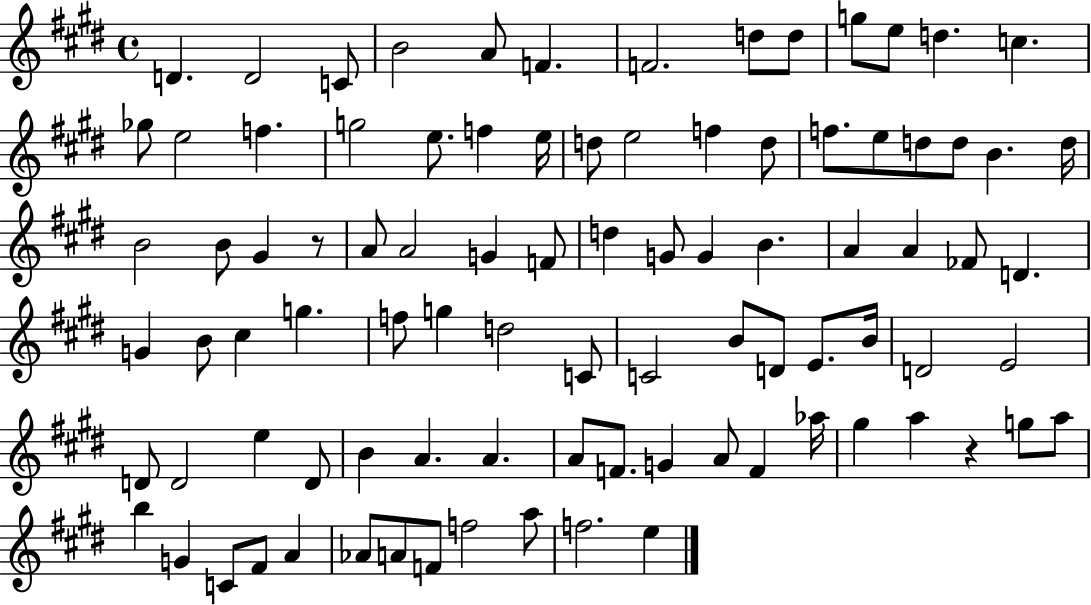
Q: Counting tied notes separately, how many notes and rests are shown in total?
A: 91